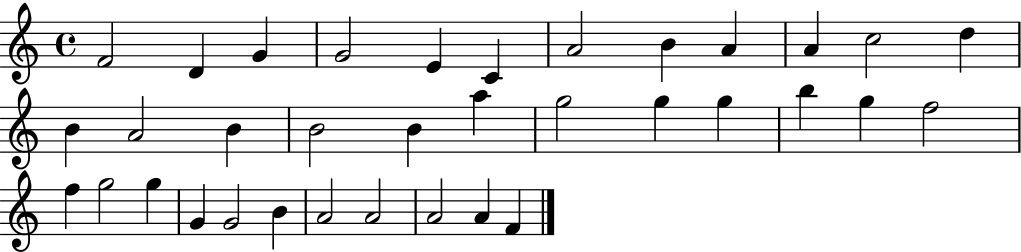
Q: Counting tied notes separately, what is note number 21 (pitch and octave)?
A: G5